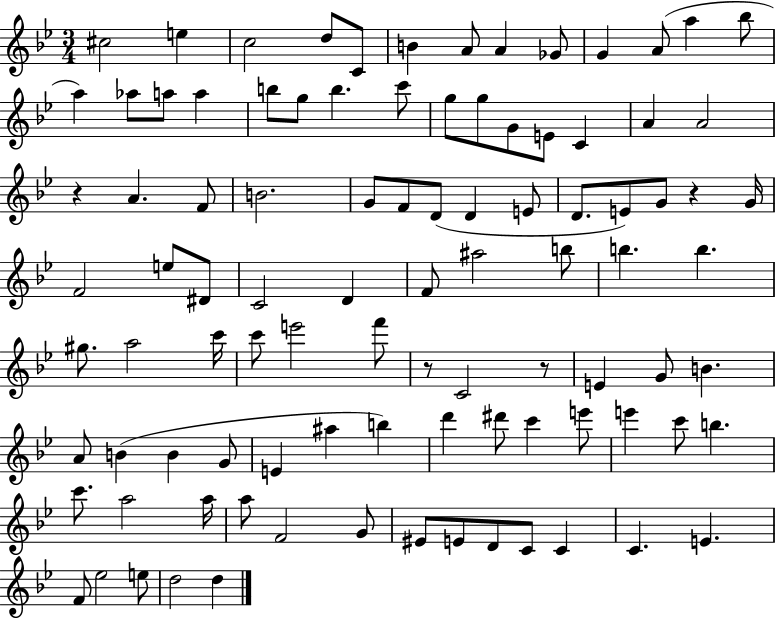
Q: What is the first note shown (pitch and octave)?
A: C#5